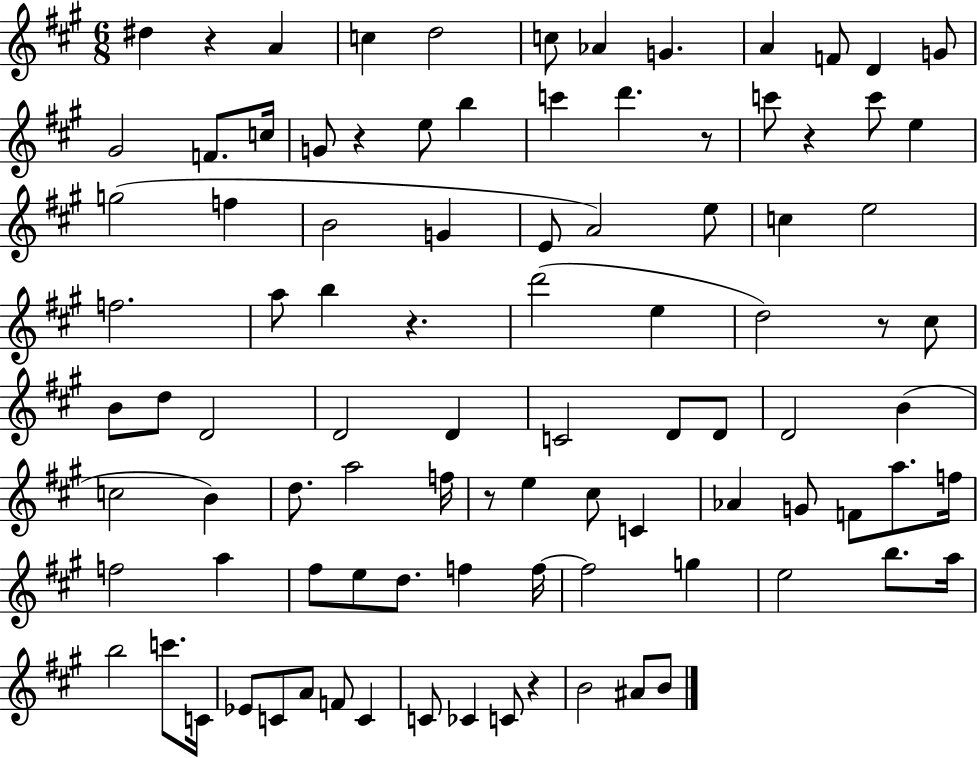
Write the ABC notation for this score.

X:1
T:
M:6/8
L:1/8
K:A
^d2 z2 A2 | =c2 d4 | =c _A2 =G3 | A2 =F D2 =G |
G4 =F3/2 =c/2 | =G z2 e b2 | =c'2 d'3 z | =c' z2 =c' e2 |
(=g4 =f2 | B4 =G2 | E A4) e | =c2 e4 |
=f6 | a b2 z3 | (d'4 e2 | d4) z c |
B d D4 | D4 D2 | =C4 D D | D4 (B2 |
=c4 B2) | d3/2 a4 =f/2 | z e2 c =C2 | _A2 =G =F =a3/2 =f/2 |
=f4 a2 | f e d3/2 =f2 =f/2- | =f4 =g2 | e4 b3/2 a/2 |
b4 =c'3/2 =C/2 | _E =C A =F =C2 | =C _C2 =C z2 | B4 ^A B |]